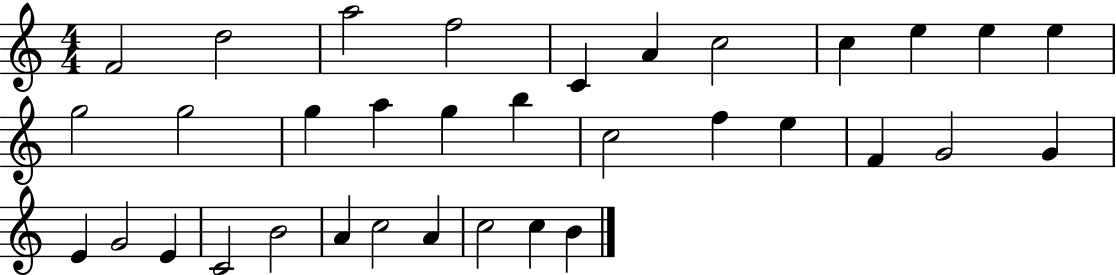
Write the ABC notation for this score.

X:1
T:
M:4/4
L:1/8
K:C
F4 d4 | a4 f4 | C2 A2 c4 | c2 e2 e2 e2 |
g4 g4 | g2 a2 g2 b2 | c4 f2 e2 | F2 G4 G2 |
E2 G4 E2 | C4 B4 | A2 c4 A2 | c4 c2 B2 |]